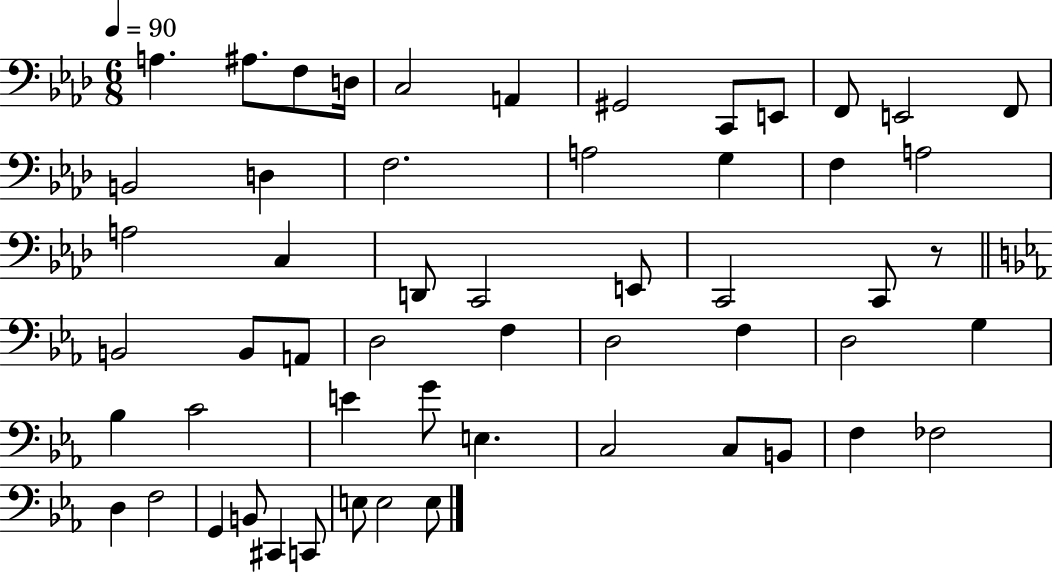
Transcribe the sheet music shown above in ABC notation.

X:1
T:
M:6/8
L:1/8
Q:1/4=90
K:Ab clef=bass
=A,3 ^A,3/2 F, =D,/2 | C,4 =A,,2 | ^G,,4 C,, =E,, | F,, =E,,4 F,, |
=B,,4 =D,2 | F,6 | =A,4 G,2 | F,2 =A,4 |
=A,4 C,2 | =D,, C,,4 =E,, | C,,4 C,, z ||
K:Eb clef=bass
=B,,4 =B,, =A,, | D,4 F,2 | D,4 F,2 | D,4 G,2 |
B,2 C4 | =E2 G =E,3 | C,4 C, =B,, | F,2 _F,4 |
D,2 F,4 | G,,2 =B,, ^C,,2 =C,, | =E, =E,4 =E, |]